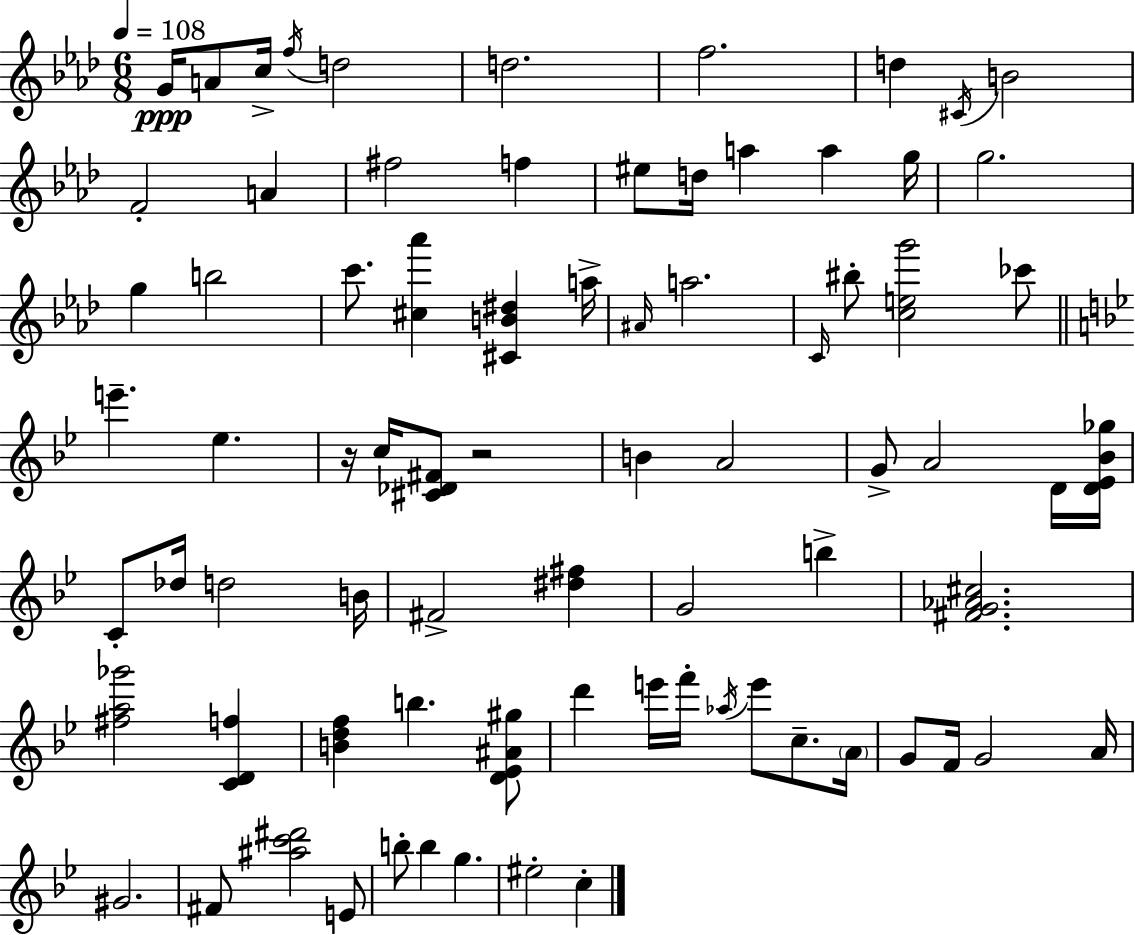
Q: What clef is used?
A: treble